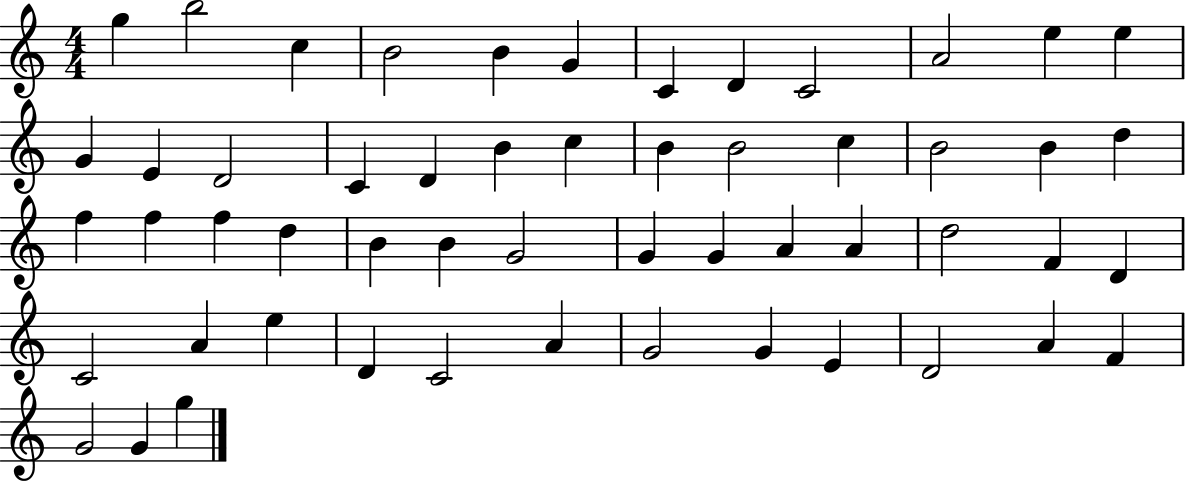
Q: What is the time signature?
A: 4/4